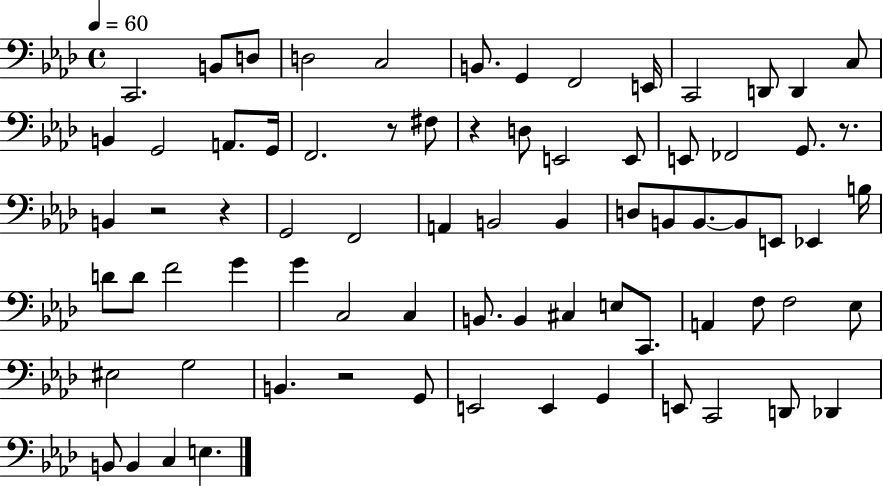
C2/h. B2/e D3/e D3/h C3/h B2/e. G2/q F2/h E2/s C2/h D2/e D2/q C3/e B2/q G2/h A2/e. G2/s F2/h. R/e F#3/e R/q D3/e E2/h E2/e E2/e Fb2/h G2/e. R/e. B2/q R/h R/q G2/h F2/h A2/q B2/h B2/q D3/e B2/e B2/e. B2/e E2/e Eb2/q B3/s D4/e D4/e F4/h G4/q G4/q C3/h C3/q B2/e. B2/q C#3/q E3/e C2/e. A2/q F3/e F3/h Eb3/e E#3/h G3/h B2/q. R/h G2/e E2/h E2/q G2/q E2/e C2/h D2/e Db2/q B2/e B2/q C3/q E3/q.